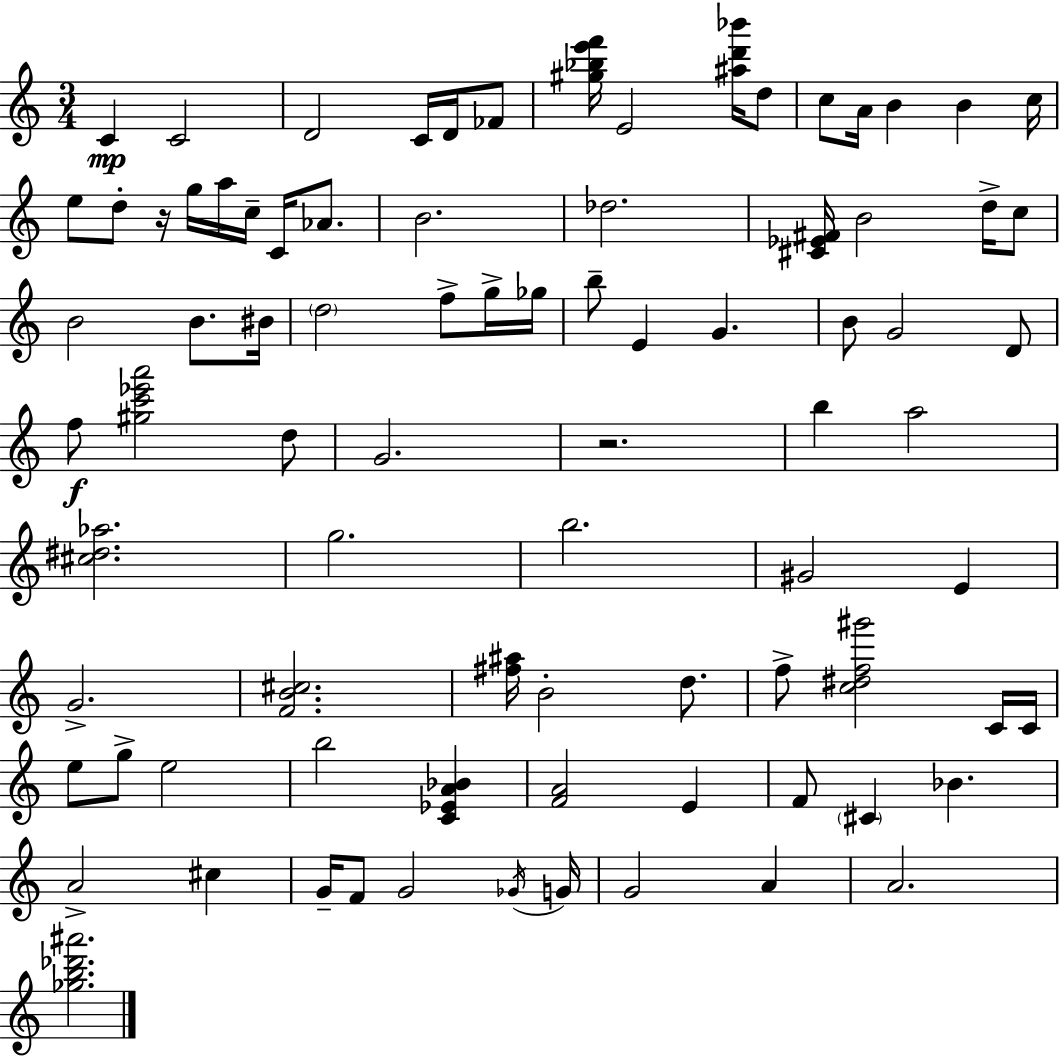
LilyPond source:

{
  \clef treble
  \numericTimeSignature
  \time 3/4
  \key a \minor
  c'4\mp c'2 | d'2 c'16 d'16 fes'8 | <gis'' bes'' e''' f'''>16 e'2 <ais'' d''' bes'''>16 d''8 | c''8 a'16 b'4 b'4 c''16 | \break e''8 d''8-. r16 g''16 a''16 c''16-- c'16 aes'8. | b'2. | des''2. | <cis' ees' fis'>16 b'2 d''16-> c''8 | \break b'2 b'8. bis'16 | \parenthesize d''2 f''8-> g''16-> ges''16 | b''8-- e'4 g'4. | b'8 g'2 d'8 | \break f''8\f <gis'' c''' ees''' a'''>2 d''8 | g'2. | r2. | b''4 a''2 | \break <cis'' dis'' aes''>2. | g''2. | b''2. | gis'2 e'4 | \break g'2.-> | <f' b' cis''>2. | <fis'' ais''>16 b'2-. d''8. | f''8-> <c'' dis'' f'' gis'''>2 c'16 c'16 | \break e''8 g''8-> e''2 | b''2 <c' ees' a' bes'>4 | <f' a'>2 e'4 | f'8 \parenthesize cis'4 bes'4. | \break a'2-> cis''4 | g'16-- f'8 g'2 \acciaccatura { ges'16 } g'16 | g'2 a'4 | a'2. | \break <ges'' b'' des''' ais'''>2. | \bar "|."
}